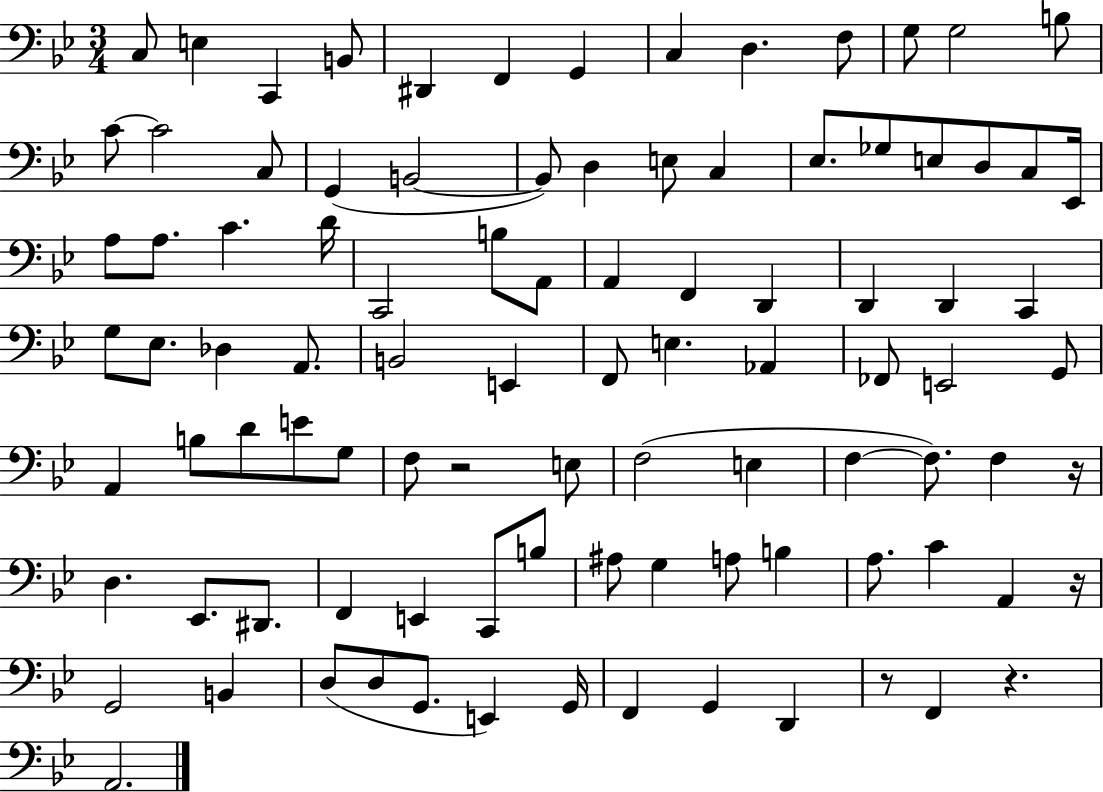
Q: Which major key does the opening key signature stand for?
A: Bb major